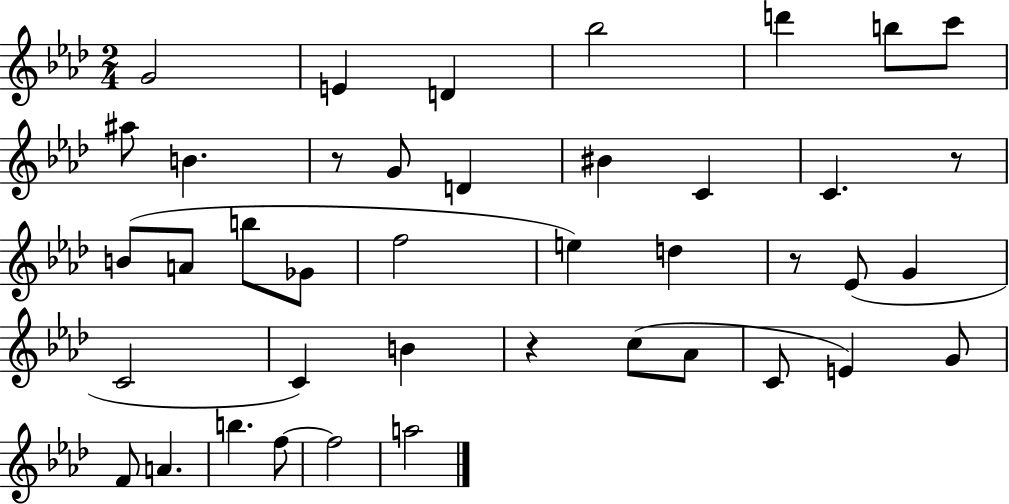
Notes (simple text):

G4/h E4/q D4/q Bb5/h D6/q B5/e C6/e A#5/e B4/q. R/e G4/e D4/q B#4/q C4/q C4/q. R/e B4/e A4/e B5/e Gb4/e F5/h E5/q D5/q R/e Eb4/e G4/q C4/h C4/q B4/q R/q C5/e Ab4/e C4/e E4/q G4/e F4/e A4/q. B5/q. F5/e F5/h A5/h